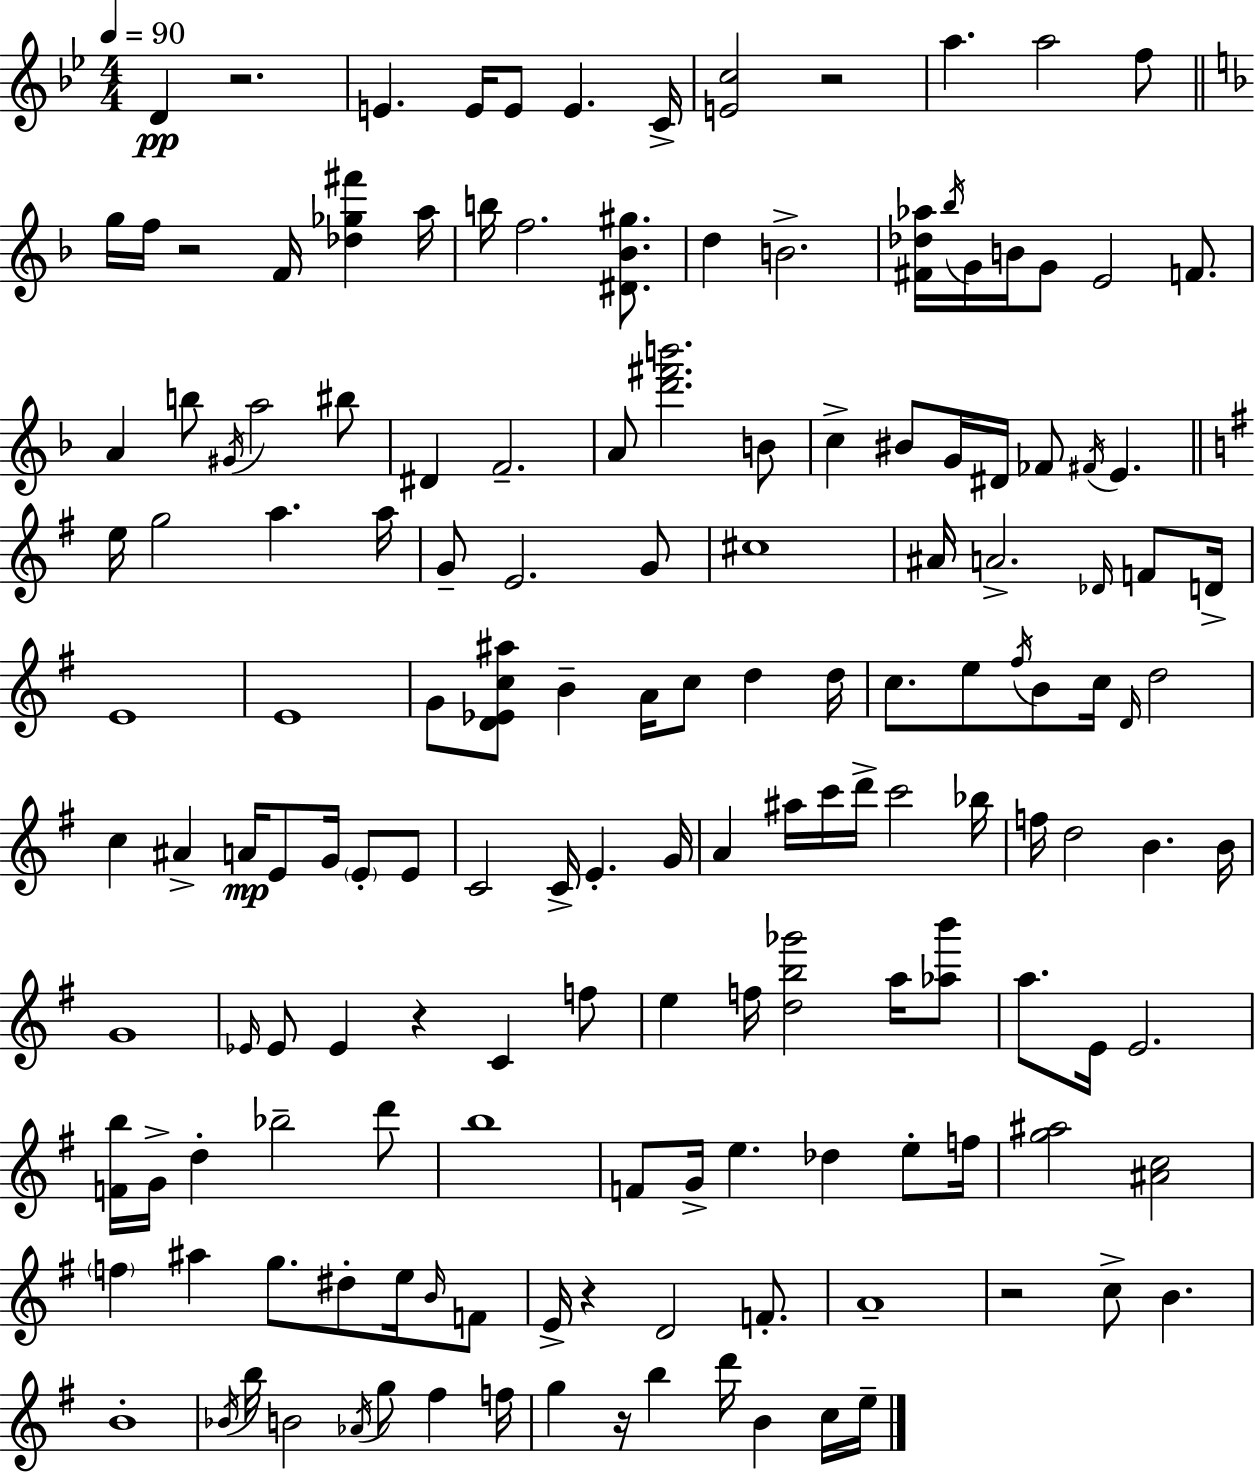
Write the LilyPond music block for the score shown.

{
  \clef treble
  \numericTimeSignature
  \time 4/4
  \key g \minor
  \tempo 4 = 90
  d'4\pp r2. | e'4. e'16 e'8 e'4. c'16-> | <e' c''>2 r2 | a''4. a''2 f''8 | \break \bar "||" \break \key f \major g''16 f''16 r2 f'16 <des'' ges'' fis'''>4 a''16 | b''16 f''2. <dis' bes' gis''>8. | d''4 b'2.-> | <fis' des'' aes''>16 \acciaccatura { bes''16 } g'16 b'16 g'8 e'2 f'8. | \break a'4 b''8 \acciaccatura { gis'16 } a''2 bis''8 | dis'4 f'2.-- | a'8 <d''' fis''' b'''>2. b'8 | c''4-> bis'8 g'16 dis'16 fes'8 \acciaccatura { fis'16 } e'4. | \break \bar "||" \break \key e \minor e''16 g''2 a''4. a''16 | g'8-- e'2. g'8 | cis''1 | ais'16 a'2.-> \grace { des'16 } f'8 d'16-> | \break e'1 | e'1 | g'8 <d' ees' c'' ais''>8 b'4-- a'16 c''8 d''4 d''16 | c''8. e''8 \acciaccatura { fis''16 } b'8 c''16 \grace { d'16 } d''2 | \break c''4 ais'4-> a'16\mp e'8 g'16 \parenthesize e'8-. e'8 | c'2 c'16-> e'4.-. g'16 | a'4 ais''16 c'''16 d'''16-> c'''2 bes''16 | f''16 d''2 b'4. b'16 | \break g'1 | \grace { ees'16 } ees'8 ees'4 r4 c'4 f''8 | e''4 f''16 <d'' b'' ges'''>2 a''16 <aes'' b'''>8 | a''8. e'16 e'2. | \break <f' b''>16 g'16-> d''4-. bes''2-- d'''8 | b''1 | f'8 g'16-> e''4. des''4 e''8-. f''16 | <g'' ais''>2 <ais' c''>2 | \break \parenthesize f''4 ais''4 g''8. dis''8-. e''16 \grace { b'16 } f'8 | e'16-> r4 d'2 f'8.-. | a'1-- | r2 c''8-> b'4. | \break b'1-. | \acciaccatura { bes'16 } b''16 b'2 \acciaccatura { aes'16 } g''8 fis''4 f''16 | g''4 r16 b''4 d'''16 b'4 c''16 e''16-- | \bar "|."
}